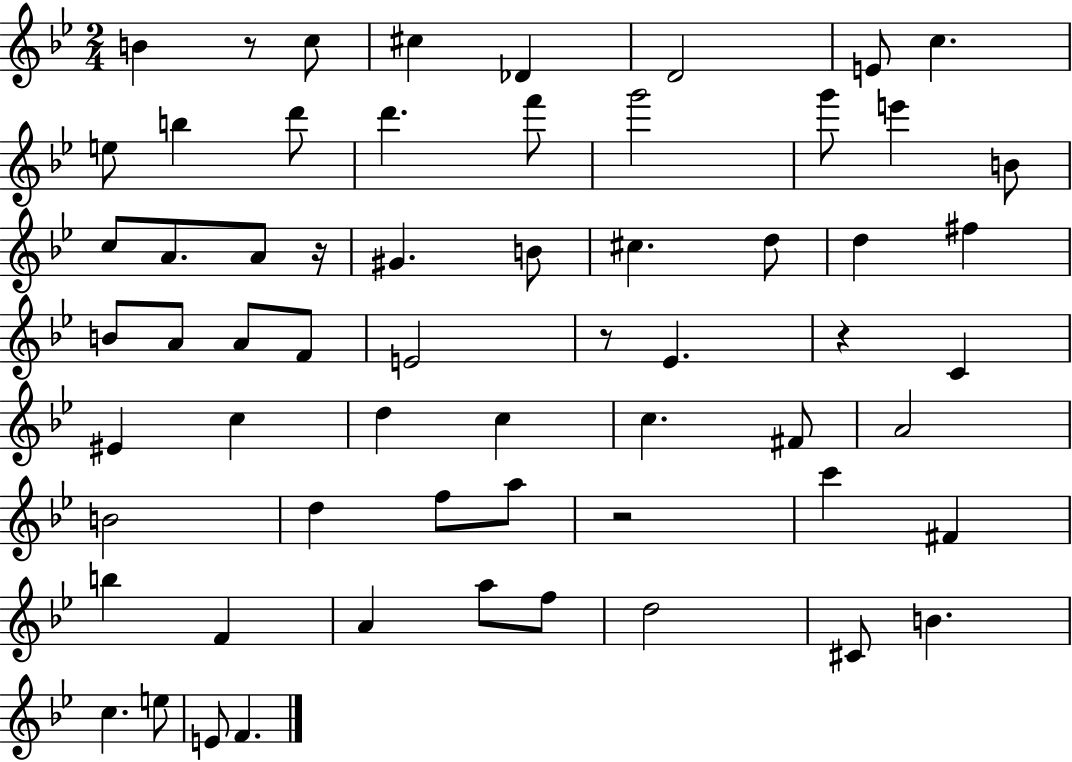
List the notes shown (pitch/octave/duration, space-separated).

B4/q R/e C5/e C#5/q Db4/q D4/h E4/e C5/q. E5/e B5/q D6/e D6/q. F6/e G6/h G6/e E6/q B4/e C5/e A4/e. A4/e R/s G#4/q. B4/e C#5/q. D5/e D5/q F#5/q B4/e A4/e A4/e F4/e E4/h R/e Eb4/q. R/q C4/q E#4/q C5/q D5/q C5/q C5/q. F#4/e A4/h B4/h D5/q F5/e A5/e R/h C6/q F#4/q B5/q F4/q A4/q A5/e F5/e D5/h C#4/e B4/q. C5/q. E5/e E4/e F4/q.